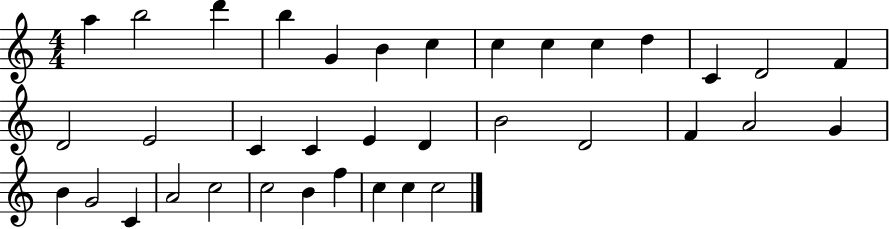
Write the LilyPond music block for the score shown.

{
  \clef treble
  \numericTimeSignature
  \time 4/4
  \key c \major
  a''4 b''2 d'''4 | b''4 g'4 b'4 c''4 | c''4 c''4 c''4 d''4 | c'4 d'2 f'4 | \break d'2 e'2 | c'4 c'4 e'4 d'4 | b'2 d'2 | f'4 a'2 g'4 | \break b'4 g'2 c'4 | a'2 c''2 | c''2 b'4 f''4 | c''4 c''4 c''2 | \break \bar "|."
}